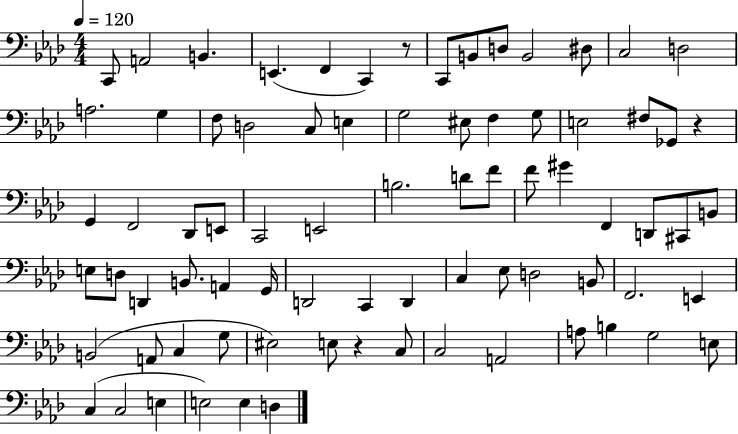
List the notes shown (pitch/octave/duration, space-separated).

C2/e A2/h B2/q. E2/q. F2/q C2/q R/e C2/e B2/e D3/e B2/h D#3/e C3/h D3/h A3/h. G3/q F3/e D3/h C3/e E3/q G3/h E#3/e F3/q G3/e E3/h F#3/e Gb2/e R/q G2/q F2/h Db2/e E2/e C2/h E2/h B3/h. D4/e F4/e F4/e G#4/q F2/q D2/e C#2/e B2/e E3/e D3/e D2/q B2/e. A2/q G2/s D2/h C2/q D2/q C3/q Eb3/e D3/h B2/e F2/h. E2/q B2/h A2/e C3/q G3/e E#3/h E3/e R/q C3/e C3/h A2/h A3/e B3/q G3/h E3/e C3/q C3/h E3/q E3/h E3/q D3/q